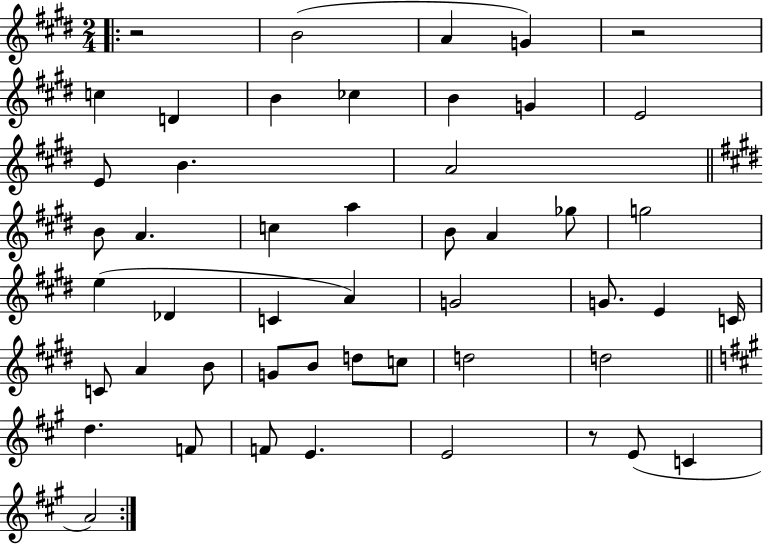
{
  \clef treble
  \numericTimeSignature
  \time 2/4
  \key e \major
  \repeat volta 2 { \bar ".|:" r2 | b'2( | a'4 g'4) | r2 | \break c''4 d'4 | b'4 ces''4 | b'4 g'4 | e'2 | \break e'8 b'4. | a'2 | \bar "||" \break \key e \major b'8 a'4. | c''4 a''4 | b'8 a'4 ges''8 | g''2 | \break e''4( des'4 | c'4 a'4) | g'2 | g'8. e'4 c'16 | \break c'8 a'4 b'8 | g'8 b'8 d''8 c''8 | d''2 | d''2 | \break \bar "||" \break \key a \major d''4. f'8 | f'8 e'4. | e'2 | r8 e'8( c'4 | \break a'2) | }
}